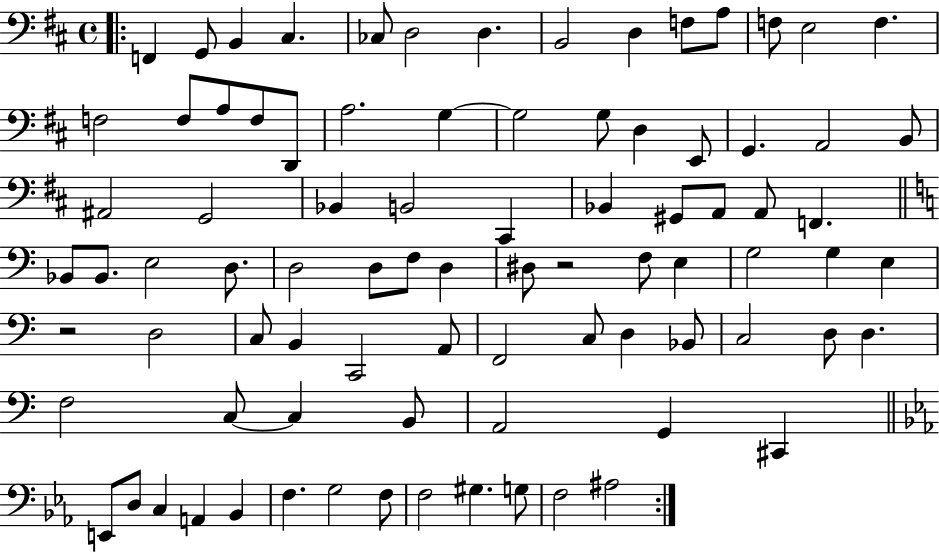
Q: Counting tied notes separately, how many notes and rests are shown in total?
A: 86